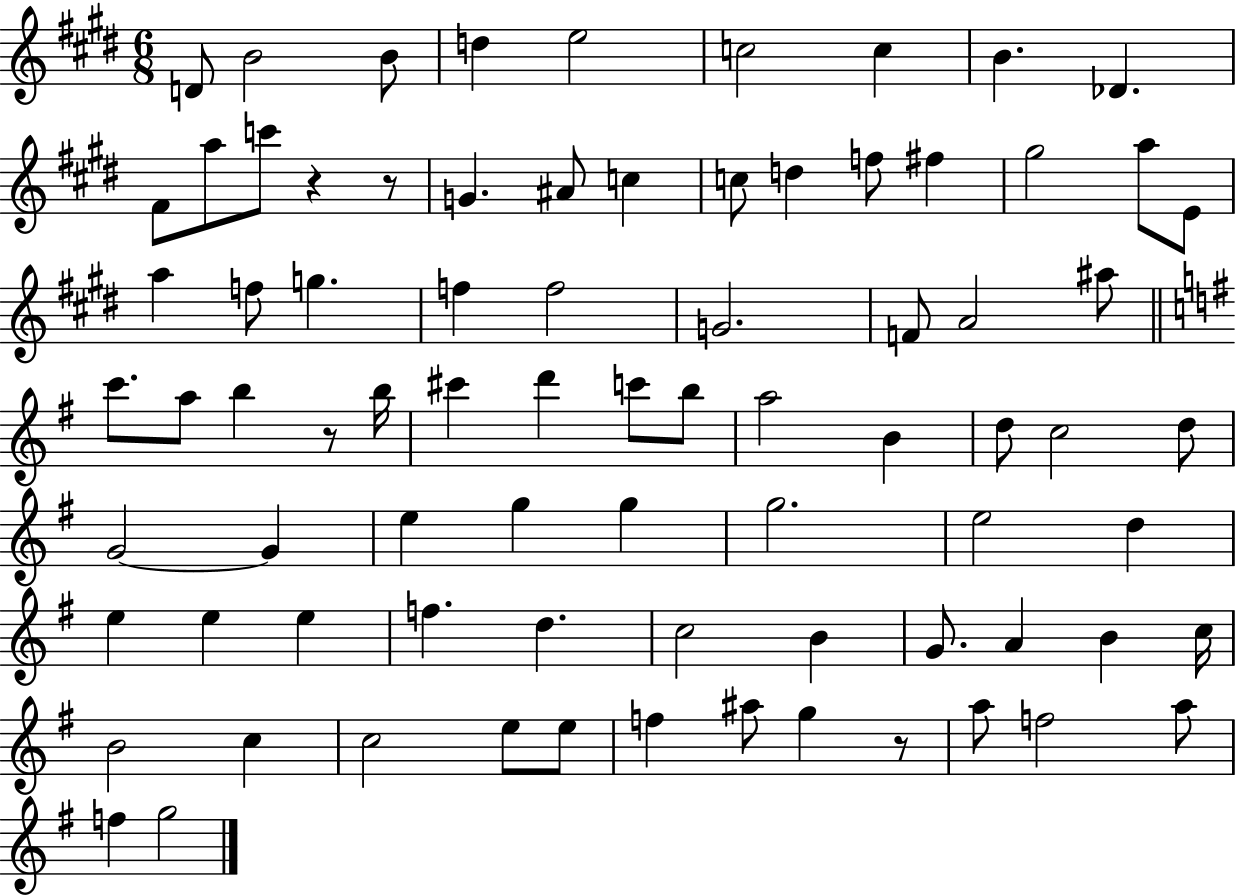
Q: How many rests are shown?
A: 4